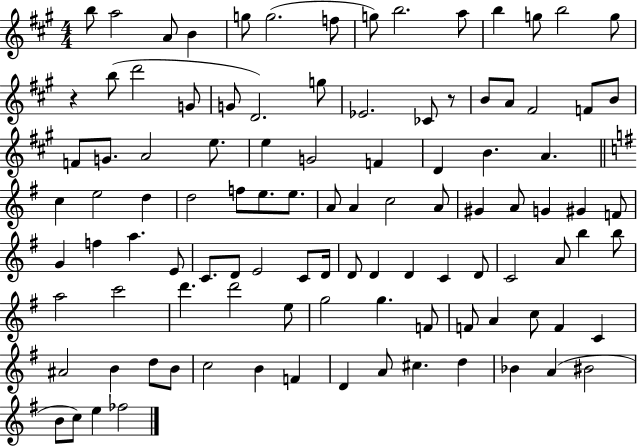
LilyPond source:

{
  \clef treble
  \numericTimeSignature
  \time 4/4
  \key a \major
  b''8 a''2 a'8 b'4 | g''8 g''2.( f''8 | g''8) b''2. a''8 | b''4 g''8 b''2 g''8 | \break r4 b''8( d'''2 g'8 | g'8 d'2.) g''8 | ees'2. ces'8 r8 | b'8 a'8 fis'2 f'8 b'8 | \break f'8 g'8. a'2 e''8. | e''4 g'2 f'4 | d'4 b'4. a'4. | \bar "||" \break \key e \minor c''4 e''2 d''4 | d''2 f''8 e''8. e''8. | a'8 a'4 c''2 a'8 | gis'4 a'8 g'4 gis'4 f'8 | \break g'4 f''4 a''4. e'8 | c'8. d'8 e'2 c'8 d'16 | d'8 d'4 d'4 c'4 d'8 | c'2 a'8 b''4 b''8 | \break a''2 c'''2 | d'''4. d'''2 e''8 | g''2 g''4. f'8 | f'8 a'4 c''8 f'4 c'4 | \break ais'2 b'4 d''8 b'8 | c''2 b'4 f'4 | d'4 a'8 cis''4. d''4 | bes'4 a'4( bis'2 | \break b'8 c''8) e''4 fes''2 | \bar "|."
}